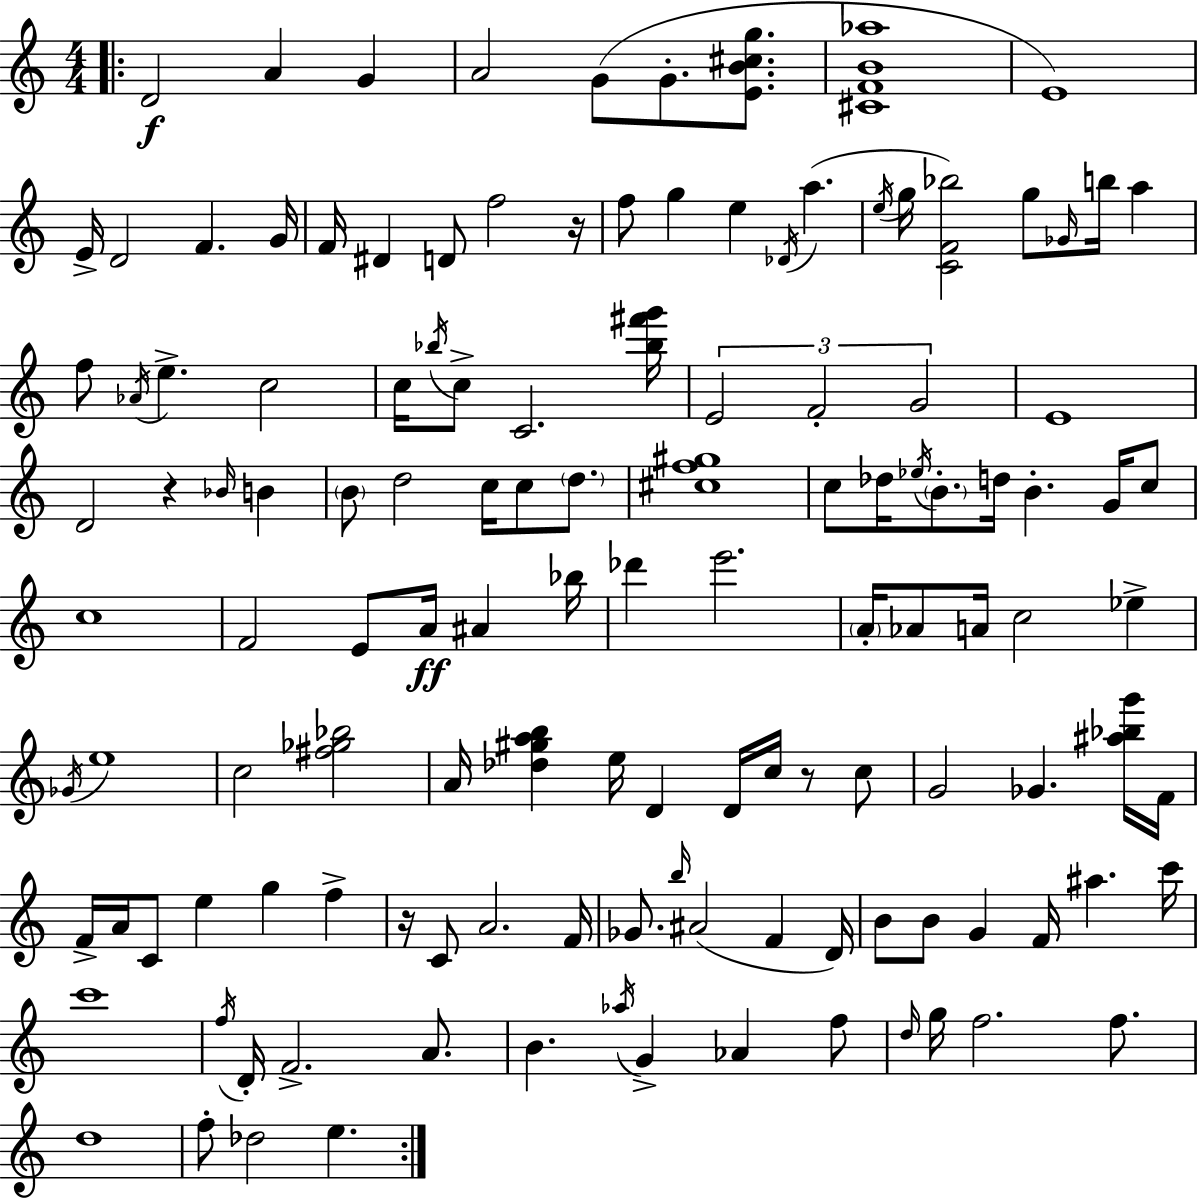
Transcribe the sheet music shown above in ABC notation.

X:1
T:
M:4/4
L:1/8
K:C
|: !f!D4 A2 G2 | A4 (G .G3/2 [EB^cg]3/2 | [^CFB_a]8 | E8) |
!accent!E/2 D4 F3 G/2 | F/2 ^D2 =D f4 z/2 | f g2 e2 {/_D/2} (a3 | {/e/2} g/2 [CF_b]4) g {_G/2} =b/2 a2 |
f {/_A/2} !accent!e3 c4 | c/2 {/_b/2} !accent!c C6 [_b^f'g']/2 | (3E4 .F4 G4 | E8 |
D4 z2 {_B/2} =B2 | B d4 c/2 c d3/2 | [^cf^g]8 | c _d/2 {/_e/2} .B3/2 =d/2 .B3 G/2 c |
c8 | F4 E !ff!A/2 ^A2 _b/2 | _d'2 e'6 | .A/2 _A =A/2 c4 !accent!_e2 |
{/_G/2} e8 | c4 [^f_g_b]4 | A/2 [_d^gab]2 e/2 =D2 =D/2 c/2 z c | G4 _G3 [^a_b=g']/2 F/2 |
!accent!F/2 A/2 C e2 g2 !accent!f2 | z/2 C A6 F/2 | _G3/2 {b/2} (^A4 F2 D/2) | B B G2 F/2 ^a3 c'/2 |
c'8 | {/f/2} .D/2 !accent!F6 A3/2 | B3 {/_a/2} !accent!G2 _A2 f | {d/2} g/2 f6 f3/2 |
d8 | .f _d4 e3 :|